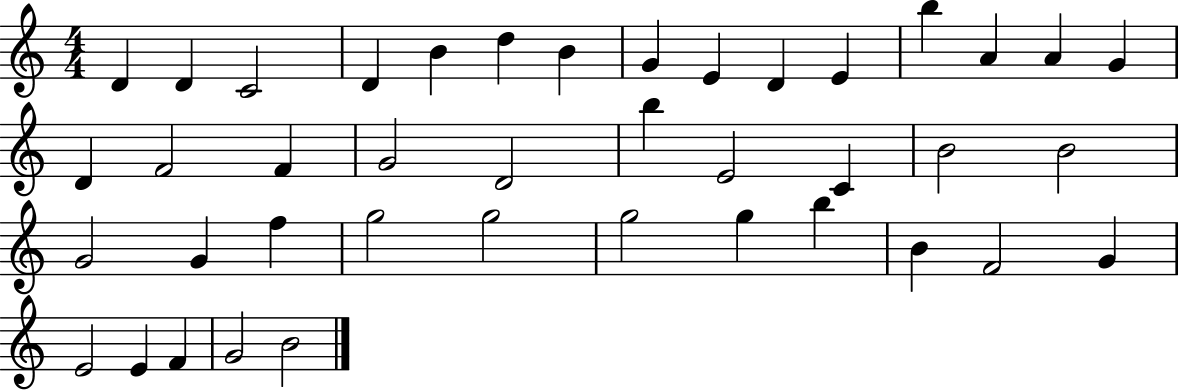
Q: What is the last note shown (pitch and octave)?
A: B4